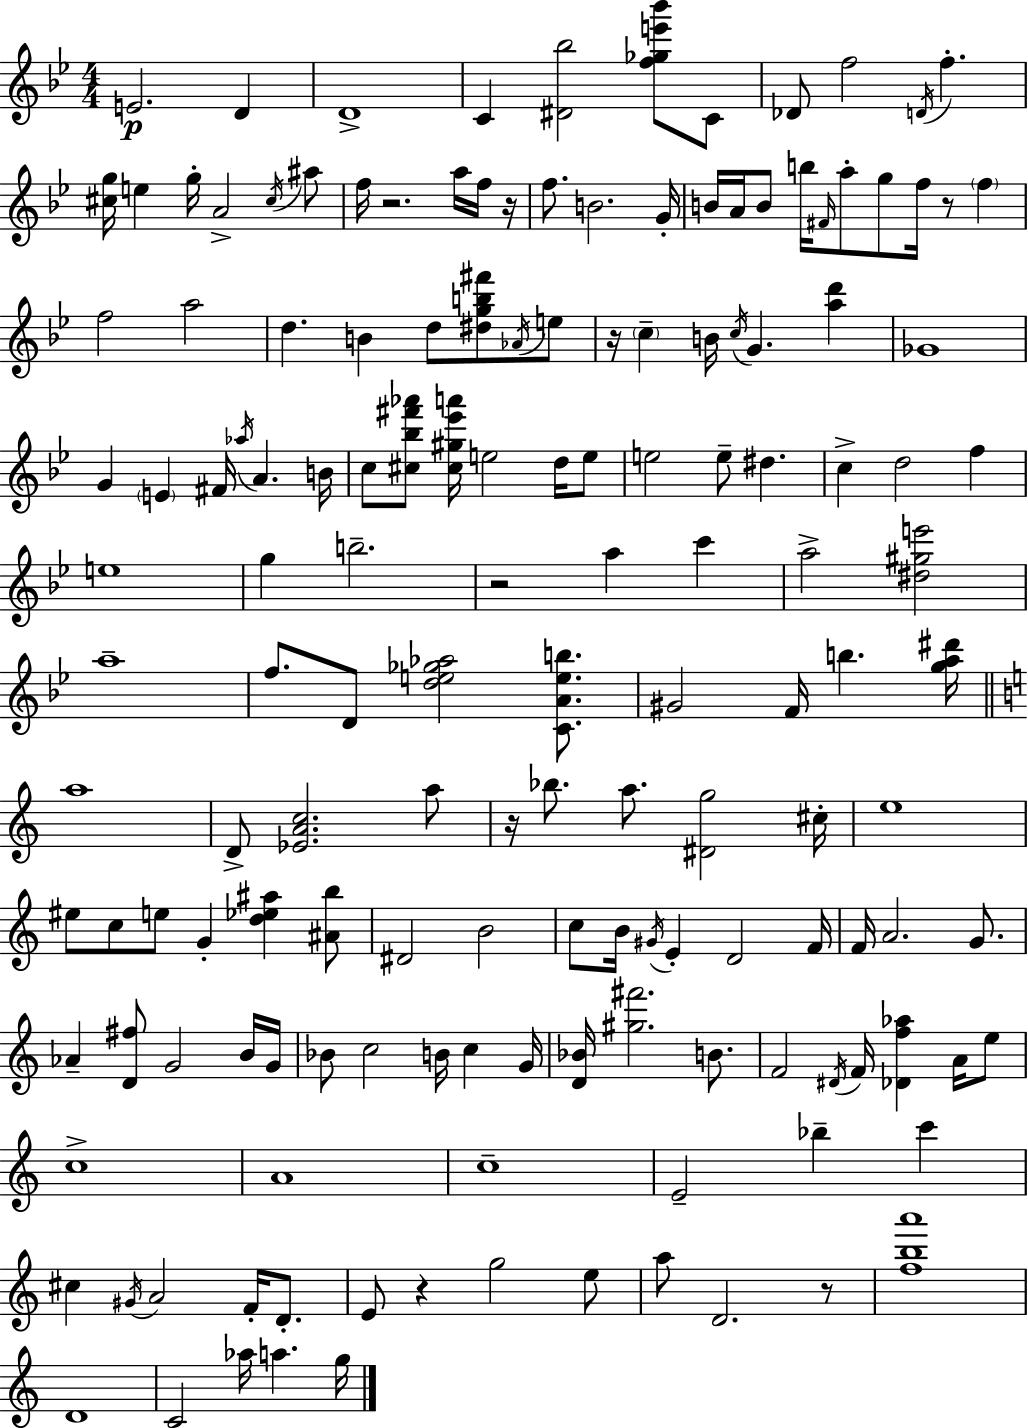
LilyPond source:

{
  \clef treble
  \numericTimeSignature
  \time 4/4
  \key g \minor
  e'2.\p d'4 | d'1-> | c'4 <dis' bes''>2 <f'' ges'' e''' bes'''>8 c'8 | des'8 f''2 \acciaccatura { d'16 } f''4.-. | \break <cis'' g''>16 e''4 g''16-. a'2-> \acciaccatura { cis''16 } ais''8 | f''16 r2. a''16 f''16 r16 | f''8. b'2. g'16-. | b'16 a'16 b'8 b''16 \grace { fis'16 } a''8-. g''8 f''16 r8 \parenthesize f''4 | \break f''2 a''2 | d''4. b'4 d''8 <dis'' g'' b'' fis'''>8 \acciaccatura { aes'16 } e''8 | r16 \parenthesize c''4-- b'16 \acciaccatura { c''16 } g'4. <a'' d'''>4 | ges'1 | \break g'4 \parenthesize e'4 fis'16 \acciaccatura { aes''16 } a'4. b'16 | c''8 <cis'' bes'' fis''' aes'''>8 <cis'' gis'' ees''' a'''>16 e''2 d''16 e''8 | e''2 e''8-- dis''4. | c''4-> d''2 f''4 | \break e''1 | g''4 b''2.-- | r2 a''4 c'''4 | a''2-> <dis'' gis'' e'''>2 | \break a''1-- | f''8. d'8 <d'' e'' ges'' aes''>2 <c' a' e'' b''>8. | gis'2 f'16 b''4. <g'' a'' dis'''>16 | \bar "||" \break \key c \major a''1 | d'8-> <ees' a' c''>2. a''8 | r16 bes''8. a''8. <dis' g''>2 cis''16-. | e''1 | \break eis''8 c''8 e''8 g'4-. <d'' ees'' ais''>4 <ais' b''>8 | dis'2 b'2 | c''8 b'16 \acciaccatura { gis'16 } e'4-. d'2 f'16 | f'16 a'2. g'8. | \break aes'4-- <d' fis''>8 g'2 b'16 g'16 | bes'8 c''2 b'16 c''4 g'16 | <d' bes'>16 <gis'' fis'''>2. b'8. | f'2 \acciaccatura { dis'16 } f'16 <des' f'' aes''>4 a'16 e''8 | \break c''1-> | a'1 | c''1-- | e'2-- bes''4-- c'''4 | \break cis''4 \acciaccatura { gis'16 } a'2 f'16-. d'8.-. | e'8 r4 g''2 e''8 | a''8 d'2. r8 | <f'' b'' a'''>1 | \break d'1 | c'2 aes''16 a''4. g''16 | \bar "|."
}